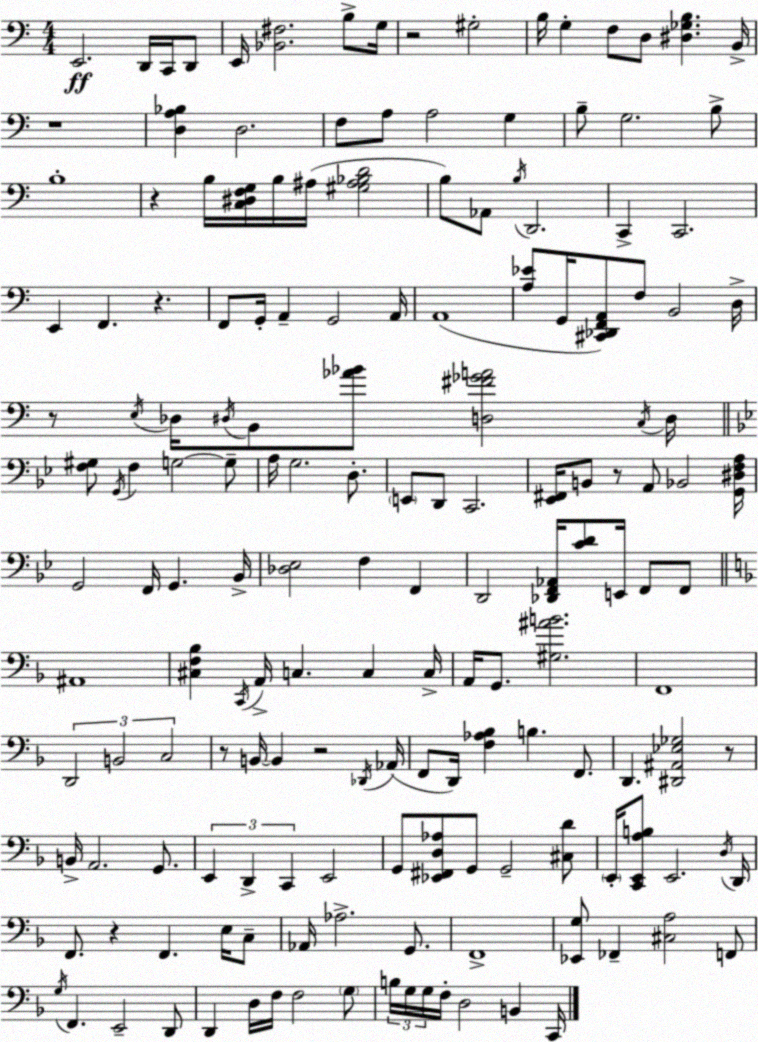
X:1
T:
M:4/4
L:1/8
K:Am clef=bass
!ff!E,,6 D,,/2 C,,/2 D,, | E,,/2 [_B,,^F,]6 !accent!=B, G,/2 | z4 .^G,4 | B,/2 .G,2 F, D, [^D,_G,B,]3 !accent!B,,/2 |
z8 | [D,A,_B,]2 D,6 | F, A, A,4 G,2 | !tenuto!B, G,6 !accent!B, |
.B,8 | z2 B,/2 [C,^D,F,G,]/2 B,/2 (^A,/2 [^G,^A,_B,=D]4 | B,) _A,, {/B,/2} D,,6 | !accent!C,,2 C,,6 |
E,,2 F,,3 z3 | F,, .G,,/2 !tenuto!A,,2 G,,4 A,,/2 | (A,,8 | [A,_E] G,,/2 [^C,,_D,,F,,A,,]) F, B,,4 !accent!=D,/2 |
z {/E,/2} _D,/2 {/^D,/2} B,, [_A_B] [=D,^F_G=A]4 {/C,/2} =D,/2 ||
K:Gm clef=bass
[F,^G,] {/=G,,/2} F,2 =G,4- !tenuto!=G, | A,/2 G,6 .D,3/2 | =E,, D,, C,,6 | [E,,^F,,]/2 =B,, z A,, _B,,4 [G,,^D,=F,A,]/2 |
G,,4 F,,/2 G,,3 !accent!B,,/2 | [_D,E,]4 F,2 F,,2 | D,,4 [_D,,F,,_A,,]/2 [C=D] =E,,/2 F,, F,, ||
K:F clef=bass
^A,,8 | [^C,F,B,]2 {/=C,,/2} !accent!A,,/2 =C,3 =C,2 !accent!=C,/2 | A,,/2 G,,3/2 [^G,^A=B]6 | F,,8 |
(3D,,4 =B,,4 C,4 | z =B,,/2- =B,,2 z4 {/_D,,/2} (_A,,/2 | F,, D,,/2) [F,_A,B,]2 =B,3 F,,3/2 | D,,3 [^D,,^A,,_E,_G,]4 z |
!accent!=B,,/2 A,,6 G,,3/2 | (3E,,2 !accent!D,,2 C,,2 E,,4 | G,, [_E,,^F,,D,_A,] G,, !tenuto!G,,4 [^C,D] | .E,,/2 [C,,E,,A,=B,] E,,6 {/D,/2} D,,/2 |
F,,3/2 z2 F,,3 E,/2 !tenuto!C, | _A,,/2 !accent!_A,6 G,,3/2 | !accent!F,,8 | [_E,,G,] !tenuto!_F,,2 [^C,A,]4 =F,, |
{/G,/2} F,,3 !tenuto!E,,4 D,, | D,,2 D,/2 F,/2 F,4 G, | (3=B,/2 G,/2 G,/2 .F,/2 D,4 =B,,2 C,,/2 |]